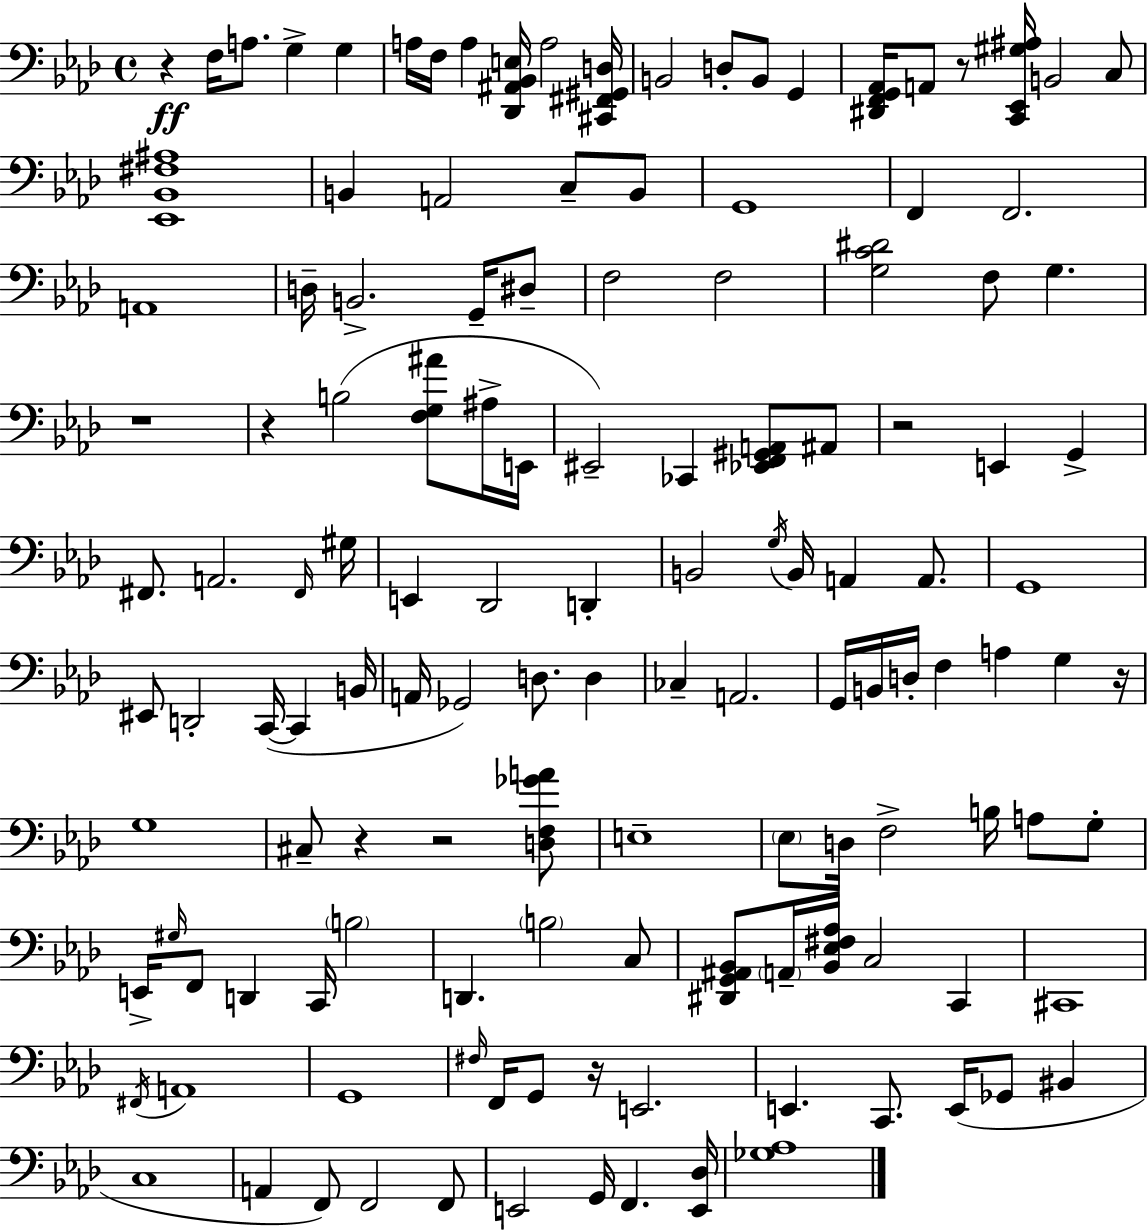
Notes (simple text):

R/q F3/s A3/e. G3/q G3/q A3/s F3/s A3/q [Db2,A#2,Bb2,E3]/s A3/h [C#2,F#2,G#2,D3]/s B2/h D3/e B2/e G2/q [D#2,F2,G2,Ab2]/s A2/e R/e [C2,Eb2,G#3,A#3]/s B2/h C3/e [Eb2,Bb2,F#3,A#3]/w B2/q A2/h C3/e B2/e G2/w F2/q F2/h. A2/w D3/s B2/h. G2/s D#3/e F3/h F3/h [G3,C4,D#4]/h F3/e G3/q. R/w R/q B3/h [F3,G3,A#4]/e A#3/s E2/s E#2/h Cb2/q [Eb2,F2,G#2,A2]/e A#2/e R/h E2/q G2/q F#2/e. A2/h. {F#2/s} G#3/s E2/q Db2/h D2/q B2/h {G3/s} B2/s A2/q A2/e. G2/w E#2/e D2/h C2/s C2/q B2/s A2/s Gb2/h D3/e. D3/q Cb3/q A2/h. G2/s B2/s D3/s F3/q A3/q G3/q R/s G3/w C#3/e R/q R/h [D3,F3,Gb4,A4]/e E3/w Eb3/e D3/s F3/h B3/s A3/e G3/e E2/s {G#3/s} F2/e D2/q C2/s B3/h D2/q. B3/h C3/e [D#2,G2,A#2,Bb2]/e A2/s [Bb2,Eb3,F#3,Ab3]/s C3/h C2/q C#2/w {F#2/s} A2/w G2/w {F#3/s} F2/s G2/e R/s E2/h. E2/q. C2/e. E2/s Gb2/e B#2/q C3/w A2/q F2/e F2/h F2/e E2/h G2/s F2/q. [E2,Db3]/s [Gb3,Ab3]/w